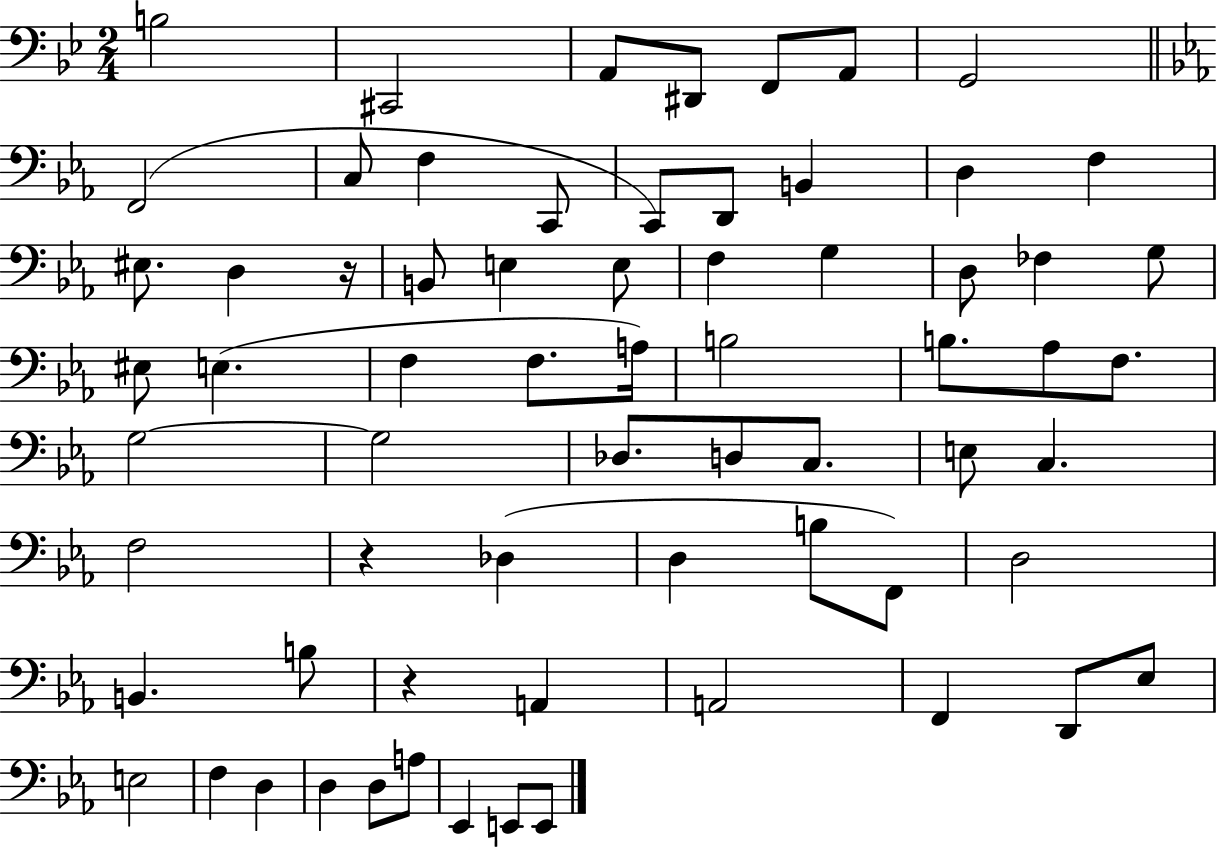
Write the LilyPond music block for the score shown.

{
  \clef bass
  \numericTimeSignature
  \time 2/4
  \key bes \major
  b2 | cis,2 | a,8 dis,8 f,8 a,8 | g,2 | \break \bar "||" \break \key ees \major f,2( | c8 f4 c,8 | c,8) d,8 b,4 | d4 f4 | \break eis8. d4 r16 | b,8 e4 e8 | f4 g4 | d8 fes4 g8 | \break eis8 e4.( | f4 f8. a16) | b2 | b8. aes8 f8. | \break g2~ | g2 | des8. d8 c8. | e8 c4. | \break f2 | r4 des4( | d4 b8 f,8) | d2 | \break b,4. b8 | r4 a,4 | a,2 | f,4 d,8 ees8 | \break e2 | f4 d4 | d4 d8 a8 | ees,4 e,8 e,8 | \break \bar "|."
}